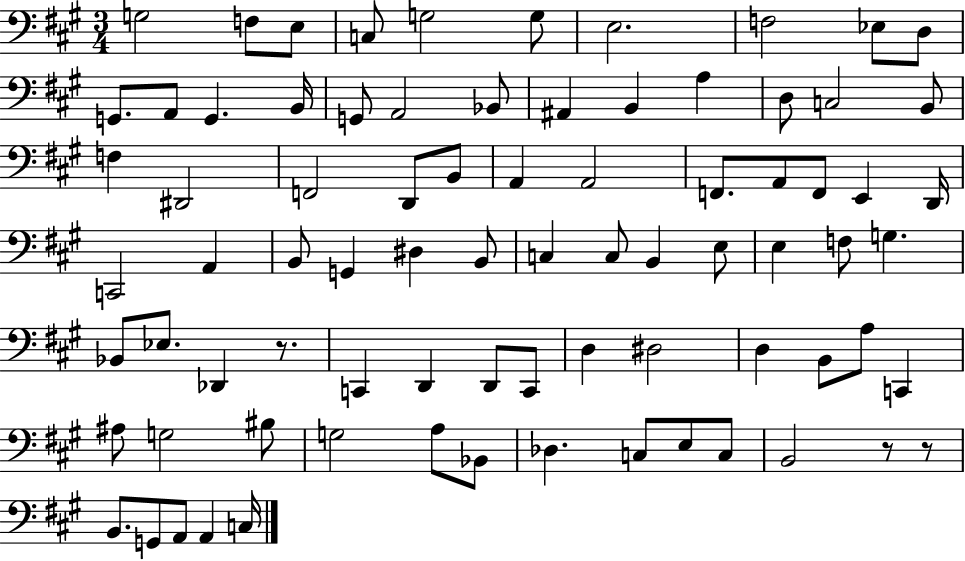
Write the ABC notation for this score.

X:1
T:
M:3/4
L:1/8
K:A clef=bass
=G,4 =F, E, | =C, =G,4 =G, | E,6 | =F,4 _E, D, |
=G,,3/2 A,, =G,,3 B,,/2 | =G,, A,,4 _B,, | ^A,,2 B,,2 =A,2 | D, =C,4 B,, |
=F,2 ^D,,4 | =F,,4 D,, B,, | A,,2 A,,4 | =F,,3/2 A,, =F,, E,,2 D,,/2 |
=C,,4 A,,2 | B,, =G,,2 ^D,2 B,, | =C,2 =C, B,,2 E, | E,2 =F, =G,3 |
_B,, _E,3/2 _D,,2 z3/2 | =C,,2 D,,2 D,, =C,, | D,2 ^D,4 | D,2 B,, A, =C,,2 |
^A, =G,4 ^B, | =G,4 A, _B,, | _D,3 =C, E, =C, | B,,4 z z |
B,,3/2 =G,, A,, A,,2 =C,/2 |]